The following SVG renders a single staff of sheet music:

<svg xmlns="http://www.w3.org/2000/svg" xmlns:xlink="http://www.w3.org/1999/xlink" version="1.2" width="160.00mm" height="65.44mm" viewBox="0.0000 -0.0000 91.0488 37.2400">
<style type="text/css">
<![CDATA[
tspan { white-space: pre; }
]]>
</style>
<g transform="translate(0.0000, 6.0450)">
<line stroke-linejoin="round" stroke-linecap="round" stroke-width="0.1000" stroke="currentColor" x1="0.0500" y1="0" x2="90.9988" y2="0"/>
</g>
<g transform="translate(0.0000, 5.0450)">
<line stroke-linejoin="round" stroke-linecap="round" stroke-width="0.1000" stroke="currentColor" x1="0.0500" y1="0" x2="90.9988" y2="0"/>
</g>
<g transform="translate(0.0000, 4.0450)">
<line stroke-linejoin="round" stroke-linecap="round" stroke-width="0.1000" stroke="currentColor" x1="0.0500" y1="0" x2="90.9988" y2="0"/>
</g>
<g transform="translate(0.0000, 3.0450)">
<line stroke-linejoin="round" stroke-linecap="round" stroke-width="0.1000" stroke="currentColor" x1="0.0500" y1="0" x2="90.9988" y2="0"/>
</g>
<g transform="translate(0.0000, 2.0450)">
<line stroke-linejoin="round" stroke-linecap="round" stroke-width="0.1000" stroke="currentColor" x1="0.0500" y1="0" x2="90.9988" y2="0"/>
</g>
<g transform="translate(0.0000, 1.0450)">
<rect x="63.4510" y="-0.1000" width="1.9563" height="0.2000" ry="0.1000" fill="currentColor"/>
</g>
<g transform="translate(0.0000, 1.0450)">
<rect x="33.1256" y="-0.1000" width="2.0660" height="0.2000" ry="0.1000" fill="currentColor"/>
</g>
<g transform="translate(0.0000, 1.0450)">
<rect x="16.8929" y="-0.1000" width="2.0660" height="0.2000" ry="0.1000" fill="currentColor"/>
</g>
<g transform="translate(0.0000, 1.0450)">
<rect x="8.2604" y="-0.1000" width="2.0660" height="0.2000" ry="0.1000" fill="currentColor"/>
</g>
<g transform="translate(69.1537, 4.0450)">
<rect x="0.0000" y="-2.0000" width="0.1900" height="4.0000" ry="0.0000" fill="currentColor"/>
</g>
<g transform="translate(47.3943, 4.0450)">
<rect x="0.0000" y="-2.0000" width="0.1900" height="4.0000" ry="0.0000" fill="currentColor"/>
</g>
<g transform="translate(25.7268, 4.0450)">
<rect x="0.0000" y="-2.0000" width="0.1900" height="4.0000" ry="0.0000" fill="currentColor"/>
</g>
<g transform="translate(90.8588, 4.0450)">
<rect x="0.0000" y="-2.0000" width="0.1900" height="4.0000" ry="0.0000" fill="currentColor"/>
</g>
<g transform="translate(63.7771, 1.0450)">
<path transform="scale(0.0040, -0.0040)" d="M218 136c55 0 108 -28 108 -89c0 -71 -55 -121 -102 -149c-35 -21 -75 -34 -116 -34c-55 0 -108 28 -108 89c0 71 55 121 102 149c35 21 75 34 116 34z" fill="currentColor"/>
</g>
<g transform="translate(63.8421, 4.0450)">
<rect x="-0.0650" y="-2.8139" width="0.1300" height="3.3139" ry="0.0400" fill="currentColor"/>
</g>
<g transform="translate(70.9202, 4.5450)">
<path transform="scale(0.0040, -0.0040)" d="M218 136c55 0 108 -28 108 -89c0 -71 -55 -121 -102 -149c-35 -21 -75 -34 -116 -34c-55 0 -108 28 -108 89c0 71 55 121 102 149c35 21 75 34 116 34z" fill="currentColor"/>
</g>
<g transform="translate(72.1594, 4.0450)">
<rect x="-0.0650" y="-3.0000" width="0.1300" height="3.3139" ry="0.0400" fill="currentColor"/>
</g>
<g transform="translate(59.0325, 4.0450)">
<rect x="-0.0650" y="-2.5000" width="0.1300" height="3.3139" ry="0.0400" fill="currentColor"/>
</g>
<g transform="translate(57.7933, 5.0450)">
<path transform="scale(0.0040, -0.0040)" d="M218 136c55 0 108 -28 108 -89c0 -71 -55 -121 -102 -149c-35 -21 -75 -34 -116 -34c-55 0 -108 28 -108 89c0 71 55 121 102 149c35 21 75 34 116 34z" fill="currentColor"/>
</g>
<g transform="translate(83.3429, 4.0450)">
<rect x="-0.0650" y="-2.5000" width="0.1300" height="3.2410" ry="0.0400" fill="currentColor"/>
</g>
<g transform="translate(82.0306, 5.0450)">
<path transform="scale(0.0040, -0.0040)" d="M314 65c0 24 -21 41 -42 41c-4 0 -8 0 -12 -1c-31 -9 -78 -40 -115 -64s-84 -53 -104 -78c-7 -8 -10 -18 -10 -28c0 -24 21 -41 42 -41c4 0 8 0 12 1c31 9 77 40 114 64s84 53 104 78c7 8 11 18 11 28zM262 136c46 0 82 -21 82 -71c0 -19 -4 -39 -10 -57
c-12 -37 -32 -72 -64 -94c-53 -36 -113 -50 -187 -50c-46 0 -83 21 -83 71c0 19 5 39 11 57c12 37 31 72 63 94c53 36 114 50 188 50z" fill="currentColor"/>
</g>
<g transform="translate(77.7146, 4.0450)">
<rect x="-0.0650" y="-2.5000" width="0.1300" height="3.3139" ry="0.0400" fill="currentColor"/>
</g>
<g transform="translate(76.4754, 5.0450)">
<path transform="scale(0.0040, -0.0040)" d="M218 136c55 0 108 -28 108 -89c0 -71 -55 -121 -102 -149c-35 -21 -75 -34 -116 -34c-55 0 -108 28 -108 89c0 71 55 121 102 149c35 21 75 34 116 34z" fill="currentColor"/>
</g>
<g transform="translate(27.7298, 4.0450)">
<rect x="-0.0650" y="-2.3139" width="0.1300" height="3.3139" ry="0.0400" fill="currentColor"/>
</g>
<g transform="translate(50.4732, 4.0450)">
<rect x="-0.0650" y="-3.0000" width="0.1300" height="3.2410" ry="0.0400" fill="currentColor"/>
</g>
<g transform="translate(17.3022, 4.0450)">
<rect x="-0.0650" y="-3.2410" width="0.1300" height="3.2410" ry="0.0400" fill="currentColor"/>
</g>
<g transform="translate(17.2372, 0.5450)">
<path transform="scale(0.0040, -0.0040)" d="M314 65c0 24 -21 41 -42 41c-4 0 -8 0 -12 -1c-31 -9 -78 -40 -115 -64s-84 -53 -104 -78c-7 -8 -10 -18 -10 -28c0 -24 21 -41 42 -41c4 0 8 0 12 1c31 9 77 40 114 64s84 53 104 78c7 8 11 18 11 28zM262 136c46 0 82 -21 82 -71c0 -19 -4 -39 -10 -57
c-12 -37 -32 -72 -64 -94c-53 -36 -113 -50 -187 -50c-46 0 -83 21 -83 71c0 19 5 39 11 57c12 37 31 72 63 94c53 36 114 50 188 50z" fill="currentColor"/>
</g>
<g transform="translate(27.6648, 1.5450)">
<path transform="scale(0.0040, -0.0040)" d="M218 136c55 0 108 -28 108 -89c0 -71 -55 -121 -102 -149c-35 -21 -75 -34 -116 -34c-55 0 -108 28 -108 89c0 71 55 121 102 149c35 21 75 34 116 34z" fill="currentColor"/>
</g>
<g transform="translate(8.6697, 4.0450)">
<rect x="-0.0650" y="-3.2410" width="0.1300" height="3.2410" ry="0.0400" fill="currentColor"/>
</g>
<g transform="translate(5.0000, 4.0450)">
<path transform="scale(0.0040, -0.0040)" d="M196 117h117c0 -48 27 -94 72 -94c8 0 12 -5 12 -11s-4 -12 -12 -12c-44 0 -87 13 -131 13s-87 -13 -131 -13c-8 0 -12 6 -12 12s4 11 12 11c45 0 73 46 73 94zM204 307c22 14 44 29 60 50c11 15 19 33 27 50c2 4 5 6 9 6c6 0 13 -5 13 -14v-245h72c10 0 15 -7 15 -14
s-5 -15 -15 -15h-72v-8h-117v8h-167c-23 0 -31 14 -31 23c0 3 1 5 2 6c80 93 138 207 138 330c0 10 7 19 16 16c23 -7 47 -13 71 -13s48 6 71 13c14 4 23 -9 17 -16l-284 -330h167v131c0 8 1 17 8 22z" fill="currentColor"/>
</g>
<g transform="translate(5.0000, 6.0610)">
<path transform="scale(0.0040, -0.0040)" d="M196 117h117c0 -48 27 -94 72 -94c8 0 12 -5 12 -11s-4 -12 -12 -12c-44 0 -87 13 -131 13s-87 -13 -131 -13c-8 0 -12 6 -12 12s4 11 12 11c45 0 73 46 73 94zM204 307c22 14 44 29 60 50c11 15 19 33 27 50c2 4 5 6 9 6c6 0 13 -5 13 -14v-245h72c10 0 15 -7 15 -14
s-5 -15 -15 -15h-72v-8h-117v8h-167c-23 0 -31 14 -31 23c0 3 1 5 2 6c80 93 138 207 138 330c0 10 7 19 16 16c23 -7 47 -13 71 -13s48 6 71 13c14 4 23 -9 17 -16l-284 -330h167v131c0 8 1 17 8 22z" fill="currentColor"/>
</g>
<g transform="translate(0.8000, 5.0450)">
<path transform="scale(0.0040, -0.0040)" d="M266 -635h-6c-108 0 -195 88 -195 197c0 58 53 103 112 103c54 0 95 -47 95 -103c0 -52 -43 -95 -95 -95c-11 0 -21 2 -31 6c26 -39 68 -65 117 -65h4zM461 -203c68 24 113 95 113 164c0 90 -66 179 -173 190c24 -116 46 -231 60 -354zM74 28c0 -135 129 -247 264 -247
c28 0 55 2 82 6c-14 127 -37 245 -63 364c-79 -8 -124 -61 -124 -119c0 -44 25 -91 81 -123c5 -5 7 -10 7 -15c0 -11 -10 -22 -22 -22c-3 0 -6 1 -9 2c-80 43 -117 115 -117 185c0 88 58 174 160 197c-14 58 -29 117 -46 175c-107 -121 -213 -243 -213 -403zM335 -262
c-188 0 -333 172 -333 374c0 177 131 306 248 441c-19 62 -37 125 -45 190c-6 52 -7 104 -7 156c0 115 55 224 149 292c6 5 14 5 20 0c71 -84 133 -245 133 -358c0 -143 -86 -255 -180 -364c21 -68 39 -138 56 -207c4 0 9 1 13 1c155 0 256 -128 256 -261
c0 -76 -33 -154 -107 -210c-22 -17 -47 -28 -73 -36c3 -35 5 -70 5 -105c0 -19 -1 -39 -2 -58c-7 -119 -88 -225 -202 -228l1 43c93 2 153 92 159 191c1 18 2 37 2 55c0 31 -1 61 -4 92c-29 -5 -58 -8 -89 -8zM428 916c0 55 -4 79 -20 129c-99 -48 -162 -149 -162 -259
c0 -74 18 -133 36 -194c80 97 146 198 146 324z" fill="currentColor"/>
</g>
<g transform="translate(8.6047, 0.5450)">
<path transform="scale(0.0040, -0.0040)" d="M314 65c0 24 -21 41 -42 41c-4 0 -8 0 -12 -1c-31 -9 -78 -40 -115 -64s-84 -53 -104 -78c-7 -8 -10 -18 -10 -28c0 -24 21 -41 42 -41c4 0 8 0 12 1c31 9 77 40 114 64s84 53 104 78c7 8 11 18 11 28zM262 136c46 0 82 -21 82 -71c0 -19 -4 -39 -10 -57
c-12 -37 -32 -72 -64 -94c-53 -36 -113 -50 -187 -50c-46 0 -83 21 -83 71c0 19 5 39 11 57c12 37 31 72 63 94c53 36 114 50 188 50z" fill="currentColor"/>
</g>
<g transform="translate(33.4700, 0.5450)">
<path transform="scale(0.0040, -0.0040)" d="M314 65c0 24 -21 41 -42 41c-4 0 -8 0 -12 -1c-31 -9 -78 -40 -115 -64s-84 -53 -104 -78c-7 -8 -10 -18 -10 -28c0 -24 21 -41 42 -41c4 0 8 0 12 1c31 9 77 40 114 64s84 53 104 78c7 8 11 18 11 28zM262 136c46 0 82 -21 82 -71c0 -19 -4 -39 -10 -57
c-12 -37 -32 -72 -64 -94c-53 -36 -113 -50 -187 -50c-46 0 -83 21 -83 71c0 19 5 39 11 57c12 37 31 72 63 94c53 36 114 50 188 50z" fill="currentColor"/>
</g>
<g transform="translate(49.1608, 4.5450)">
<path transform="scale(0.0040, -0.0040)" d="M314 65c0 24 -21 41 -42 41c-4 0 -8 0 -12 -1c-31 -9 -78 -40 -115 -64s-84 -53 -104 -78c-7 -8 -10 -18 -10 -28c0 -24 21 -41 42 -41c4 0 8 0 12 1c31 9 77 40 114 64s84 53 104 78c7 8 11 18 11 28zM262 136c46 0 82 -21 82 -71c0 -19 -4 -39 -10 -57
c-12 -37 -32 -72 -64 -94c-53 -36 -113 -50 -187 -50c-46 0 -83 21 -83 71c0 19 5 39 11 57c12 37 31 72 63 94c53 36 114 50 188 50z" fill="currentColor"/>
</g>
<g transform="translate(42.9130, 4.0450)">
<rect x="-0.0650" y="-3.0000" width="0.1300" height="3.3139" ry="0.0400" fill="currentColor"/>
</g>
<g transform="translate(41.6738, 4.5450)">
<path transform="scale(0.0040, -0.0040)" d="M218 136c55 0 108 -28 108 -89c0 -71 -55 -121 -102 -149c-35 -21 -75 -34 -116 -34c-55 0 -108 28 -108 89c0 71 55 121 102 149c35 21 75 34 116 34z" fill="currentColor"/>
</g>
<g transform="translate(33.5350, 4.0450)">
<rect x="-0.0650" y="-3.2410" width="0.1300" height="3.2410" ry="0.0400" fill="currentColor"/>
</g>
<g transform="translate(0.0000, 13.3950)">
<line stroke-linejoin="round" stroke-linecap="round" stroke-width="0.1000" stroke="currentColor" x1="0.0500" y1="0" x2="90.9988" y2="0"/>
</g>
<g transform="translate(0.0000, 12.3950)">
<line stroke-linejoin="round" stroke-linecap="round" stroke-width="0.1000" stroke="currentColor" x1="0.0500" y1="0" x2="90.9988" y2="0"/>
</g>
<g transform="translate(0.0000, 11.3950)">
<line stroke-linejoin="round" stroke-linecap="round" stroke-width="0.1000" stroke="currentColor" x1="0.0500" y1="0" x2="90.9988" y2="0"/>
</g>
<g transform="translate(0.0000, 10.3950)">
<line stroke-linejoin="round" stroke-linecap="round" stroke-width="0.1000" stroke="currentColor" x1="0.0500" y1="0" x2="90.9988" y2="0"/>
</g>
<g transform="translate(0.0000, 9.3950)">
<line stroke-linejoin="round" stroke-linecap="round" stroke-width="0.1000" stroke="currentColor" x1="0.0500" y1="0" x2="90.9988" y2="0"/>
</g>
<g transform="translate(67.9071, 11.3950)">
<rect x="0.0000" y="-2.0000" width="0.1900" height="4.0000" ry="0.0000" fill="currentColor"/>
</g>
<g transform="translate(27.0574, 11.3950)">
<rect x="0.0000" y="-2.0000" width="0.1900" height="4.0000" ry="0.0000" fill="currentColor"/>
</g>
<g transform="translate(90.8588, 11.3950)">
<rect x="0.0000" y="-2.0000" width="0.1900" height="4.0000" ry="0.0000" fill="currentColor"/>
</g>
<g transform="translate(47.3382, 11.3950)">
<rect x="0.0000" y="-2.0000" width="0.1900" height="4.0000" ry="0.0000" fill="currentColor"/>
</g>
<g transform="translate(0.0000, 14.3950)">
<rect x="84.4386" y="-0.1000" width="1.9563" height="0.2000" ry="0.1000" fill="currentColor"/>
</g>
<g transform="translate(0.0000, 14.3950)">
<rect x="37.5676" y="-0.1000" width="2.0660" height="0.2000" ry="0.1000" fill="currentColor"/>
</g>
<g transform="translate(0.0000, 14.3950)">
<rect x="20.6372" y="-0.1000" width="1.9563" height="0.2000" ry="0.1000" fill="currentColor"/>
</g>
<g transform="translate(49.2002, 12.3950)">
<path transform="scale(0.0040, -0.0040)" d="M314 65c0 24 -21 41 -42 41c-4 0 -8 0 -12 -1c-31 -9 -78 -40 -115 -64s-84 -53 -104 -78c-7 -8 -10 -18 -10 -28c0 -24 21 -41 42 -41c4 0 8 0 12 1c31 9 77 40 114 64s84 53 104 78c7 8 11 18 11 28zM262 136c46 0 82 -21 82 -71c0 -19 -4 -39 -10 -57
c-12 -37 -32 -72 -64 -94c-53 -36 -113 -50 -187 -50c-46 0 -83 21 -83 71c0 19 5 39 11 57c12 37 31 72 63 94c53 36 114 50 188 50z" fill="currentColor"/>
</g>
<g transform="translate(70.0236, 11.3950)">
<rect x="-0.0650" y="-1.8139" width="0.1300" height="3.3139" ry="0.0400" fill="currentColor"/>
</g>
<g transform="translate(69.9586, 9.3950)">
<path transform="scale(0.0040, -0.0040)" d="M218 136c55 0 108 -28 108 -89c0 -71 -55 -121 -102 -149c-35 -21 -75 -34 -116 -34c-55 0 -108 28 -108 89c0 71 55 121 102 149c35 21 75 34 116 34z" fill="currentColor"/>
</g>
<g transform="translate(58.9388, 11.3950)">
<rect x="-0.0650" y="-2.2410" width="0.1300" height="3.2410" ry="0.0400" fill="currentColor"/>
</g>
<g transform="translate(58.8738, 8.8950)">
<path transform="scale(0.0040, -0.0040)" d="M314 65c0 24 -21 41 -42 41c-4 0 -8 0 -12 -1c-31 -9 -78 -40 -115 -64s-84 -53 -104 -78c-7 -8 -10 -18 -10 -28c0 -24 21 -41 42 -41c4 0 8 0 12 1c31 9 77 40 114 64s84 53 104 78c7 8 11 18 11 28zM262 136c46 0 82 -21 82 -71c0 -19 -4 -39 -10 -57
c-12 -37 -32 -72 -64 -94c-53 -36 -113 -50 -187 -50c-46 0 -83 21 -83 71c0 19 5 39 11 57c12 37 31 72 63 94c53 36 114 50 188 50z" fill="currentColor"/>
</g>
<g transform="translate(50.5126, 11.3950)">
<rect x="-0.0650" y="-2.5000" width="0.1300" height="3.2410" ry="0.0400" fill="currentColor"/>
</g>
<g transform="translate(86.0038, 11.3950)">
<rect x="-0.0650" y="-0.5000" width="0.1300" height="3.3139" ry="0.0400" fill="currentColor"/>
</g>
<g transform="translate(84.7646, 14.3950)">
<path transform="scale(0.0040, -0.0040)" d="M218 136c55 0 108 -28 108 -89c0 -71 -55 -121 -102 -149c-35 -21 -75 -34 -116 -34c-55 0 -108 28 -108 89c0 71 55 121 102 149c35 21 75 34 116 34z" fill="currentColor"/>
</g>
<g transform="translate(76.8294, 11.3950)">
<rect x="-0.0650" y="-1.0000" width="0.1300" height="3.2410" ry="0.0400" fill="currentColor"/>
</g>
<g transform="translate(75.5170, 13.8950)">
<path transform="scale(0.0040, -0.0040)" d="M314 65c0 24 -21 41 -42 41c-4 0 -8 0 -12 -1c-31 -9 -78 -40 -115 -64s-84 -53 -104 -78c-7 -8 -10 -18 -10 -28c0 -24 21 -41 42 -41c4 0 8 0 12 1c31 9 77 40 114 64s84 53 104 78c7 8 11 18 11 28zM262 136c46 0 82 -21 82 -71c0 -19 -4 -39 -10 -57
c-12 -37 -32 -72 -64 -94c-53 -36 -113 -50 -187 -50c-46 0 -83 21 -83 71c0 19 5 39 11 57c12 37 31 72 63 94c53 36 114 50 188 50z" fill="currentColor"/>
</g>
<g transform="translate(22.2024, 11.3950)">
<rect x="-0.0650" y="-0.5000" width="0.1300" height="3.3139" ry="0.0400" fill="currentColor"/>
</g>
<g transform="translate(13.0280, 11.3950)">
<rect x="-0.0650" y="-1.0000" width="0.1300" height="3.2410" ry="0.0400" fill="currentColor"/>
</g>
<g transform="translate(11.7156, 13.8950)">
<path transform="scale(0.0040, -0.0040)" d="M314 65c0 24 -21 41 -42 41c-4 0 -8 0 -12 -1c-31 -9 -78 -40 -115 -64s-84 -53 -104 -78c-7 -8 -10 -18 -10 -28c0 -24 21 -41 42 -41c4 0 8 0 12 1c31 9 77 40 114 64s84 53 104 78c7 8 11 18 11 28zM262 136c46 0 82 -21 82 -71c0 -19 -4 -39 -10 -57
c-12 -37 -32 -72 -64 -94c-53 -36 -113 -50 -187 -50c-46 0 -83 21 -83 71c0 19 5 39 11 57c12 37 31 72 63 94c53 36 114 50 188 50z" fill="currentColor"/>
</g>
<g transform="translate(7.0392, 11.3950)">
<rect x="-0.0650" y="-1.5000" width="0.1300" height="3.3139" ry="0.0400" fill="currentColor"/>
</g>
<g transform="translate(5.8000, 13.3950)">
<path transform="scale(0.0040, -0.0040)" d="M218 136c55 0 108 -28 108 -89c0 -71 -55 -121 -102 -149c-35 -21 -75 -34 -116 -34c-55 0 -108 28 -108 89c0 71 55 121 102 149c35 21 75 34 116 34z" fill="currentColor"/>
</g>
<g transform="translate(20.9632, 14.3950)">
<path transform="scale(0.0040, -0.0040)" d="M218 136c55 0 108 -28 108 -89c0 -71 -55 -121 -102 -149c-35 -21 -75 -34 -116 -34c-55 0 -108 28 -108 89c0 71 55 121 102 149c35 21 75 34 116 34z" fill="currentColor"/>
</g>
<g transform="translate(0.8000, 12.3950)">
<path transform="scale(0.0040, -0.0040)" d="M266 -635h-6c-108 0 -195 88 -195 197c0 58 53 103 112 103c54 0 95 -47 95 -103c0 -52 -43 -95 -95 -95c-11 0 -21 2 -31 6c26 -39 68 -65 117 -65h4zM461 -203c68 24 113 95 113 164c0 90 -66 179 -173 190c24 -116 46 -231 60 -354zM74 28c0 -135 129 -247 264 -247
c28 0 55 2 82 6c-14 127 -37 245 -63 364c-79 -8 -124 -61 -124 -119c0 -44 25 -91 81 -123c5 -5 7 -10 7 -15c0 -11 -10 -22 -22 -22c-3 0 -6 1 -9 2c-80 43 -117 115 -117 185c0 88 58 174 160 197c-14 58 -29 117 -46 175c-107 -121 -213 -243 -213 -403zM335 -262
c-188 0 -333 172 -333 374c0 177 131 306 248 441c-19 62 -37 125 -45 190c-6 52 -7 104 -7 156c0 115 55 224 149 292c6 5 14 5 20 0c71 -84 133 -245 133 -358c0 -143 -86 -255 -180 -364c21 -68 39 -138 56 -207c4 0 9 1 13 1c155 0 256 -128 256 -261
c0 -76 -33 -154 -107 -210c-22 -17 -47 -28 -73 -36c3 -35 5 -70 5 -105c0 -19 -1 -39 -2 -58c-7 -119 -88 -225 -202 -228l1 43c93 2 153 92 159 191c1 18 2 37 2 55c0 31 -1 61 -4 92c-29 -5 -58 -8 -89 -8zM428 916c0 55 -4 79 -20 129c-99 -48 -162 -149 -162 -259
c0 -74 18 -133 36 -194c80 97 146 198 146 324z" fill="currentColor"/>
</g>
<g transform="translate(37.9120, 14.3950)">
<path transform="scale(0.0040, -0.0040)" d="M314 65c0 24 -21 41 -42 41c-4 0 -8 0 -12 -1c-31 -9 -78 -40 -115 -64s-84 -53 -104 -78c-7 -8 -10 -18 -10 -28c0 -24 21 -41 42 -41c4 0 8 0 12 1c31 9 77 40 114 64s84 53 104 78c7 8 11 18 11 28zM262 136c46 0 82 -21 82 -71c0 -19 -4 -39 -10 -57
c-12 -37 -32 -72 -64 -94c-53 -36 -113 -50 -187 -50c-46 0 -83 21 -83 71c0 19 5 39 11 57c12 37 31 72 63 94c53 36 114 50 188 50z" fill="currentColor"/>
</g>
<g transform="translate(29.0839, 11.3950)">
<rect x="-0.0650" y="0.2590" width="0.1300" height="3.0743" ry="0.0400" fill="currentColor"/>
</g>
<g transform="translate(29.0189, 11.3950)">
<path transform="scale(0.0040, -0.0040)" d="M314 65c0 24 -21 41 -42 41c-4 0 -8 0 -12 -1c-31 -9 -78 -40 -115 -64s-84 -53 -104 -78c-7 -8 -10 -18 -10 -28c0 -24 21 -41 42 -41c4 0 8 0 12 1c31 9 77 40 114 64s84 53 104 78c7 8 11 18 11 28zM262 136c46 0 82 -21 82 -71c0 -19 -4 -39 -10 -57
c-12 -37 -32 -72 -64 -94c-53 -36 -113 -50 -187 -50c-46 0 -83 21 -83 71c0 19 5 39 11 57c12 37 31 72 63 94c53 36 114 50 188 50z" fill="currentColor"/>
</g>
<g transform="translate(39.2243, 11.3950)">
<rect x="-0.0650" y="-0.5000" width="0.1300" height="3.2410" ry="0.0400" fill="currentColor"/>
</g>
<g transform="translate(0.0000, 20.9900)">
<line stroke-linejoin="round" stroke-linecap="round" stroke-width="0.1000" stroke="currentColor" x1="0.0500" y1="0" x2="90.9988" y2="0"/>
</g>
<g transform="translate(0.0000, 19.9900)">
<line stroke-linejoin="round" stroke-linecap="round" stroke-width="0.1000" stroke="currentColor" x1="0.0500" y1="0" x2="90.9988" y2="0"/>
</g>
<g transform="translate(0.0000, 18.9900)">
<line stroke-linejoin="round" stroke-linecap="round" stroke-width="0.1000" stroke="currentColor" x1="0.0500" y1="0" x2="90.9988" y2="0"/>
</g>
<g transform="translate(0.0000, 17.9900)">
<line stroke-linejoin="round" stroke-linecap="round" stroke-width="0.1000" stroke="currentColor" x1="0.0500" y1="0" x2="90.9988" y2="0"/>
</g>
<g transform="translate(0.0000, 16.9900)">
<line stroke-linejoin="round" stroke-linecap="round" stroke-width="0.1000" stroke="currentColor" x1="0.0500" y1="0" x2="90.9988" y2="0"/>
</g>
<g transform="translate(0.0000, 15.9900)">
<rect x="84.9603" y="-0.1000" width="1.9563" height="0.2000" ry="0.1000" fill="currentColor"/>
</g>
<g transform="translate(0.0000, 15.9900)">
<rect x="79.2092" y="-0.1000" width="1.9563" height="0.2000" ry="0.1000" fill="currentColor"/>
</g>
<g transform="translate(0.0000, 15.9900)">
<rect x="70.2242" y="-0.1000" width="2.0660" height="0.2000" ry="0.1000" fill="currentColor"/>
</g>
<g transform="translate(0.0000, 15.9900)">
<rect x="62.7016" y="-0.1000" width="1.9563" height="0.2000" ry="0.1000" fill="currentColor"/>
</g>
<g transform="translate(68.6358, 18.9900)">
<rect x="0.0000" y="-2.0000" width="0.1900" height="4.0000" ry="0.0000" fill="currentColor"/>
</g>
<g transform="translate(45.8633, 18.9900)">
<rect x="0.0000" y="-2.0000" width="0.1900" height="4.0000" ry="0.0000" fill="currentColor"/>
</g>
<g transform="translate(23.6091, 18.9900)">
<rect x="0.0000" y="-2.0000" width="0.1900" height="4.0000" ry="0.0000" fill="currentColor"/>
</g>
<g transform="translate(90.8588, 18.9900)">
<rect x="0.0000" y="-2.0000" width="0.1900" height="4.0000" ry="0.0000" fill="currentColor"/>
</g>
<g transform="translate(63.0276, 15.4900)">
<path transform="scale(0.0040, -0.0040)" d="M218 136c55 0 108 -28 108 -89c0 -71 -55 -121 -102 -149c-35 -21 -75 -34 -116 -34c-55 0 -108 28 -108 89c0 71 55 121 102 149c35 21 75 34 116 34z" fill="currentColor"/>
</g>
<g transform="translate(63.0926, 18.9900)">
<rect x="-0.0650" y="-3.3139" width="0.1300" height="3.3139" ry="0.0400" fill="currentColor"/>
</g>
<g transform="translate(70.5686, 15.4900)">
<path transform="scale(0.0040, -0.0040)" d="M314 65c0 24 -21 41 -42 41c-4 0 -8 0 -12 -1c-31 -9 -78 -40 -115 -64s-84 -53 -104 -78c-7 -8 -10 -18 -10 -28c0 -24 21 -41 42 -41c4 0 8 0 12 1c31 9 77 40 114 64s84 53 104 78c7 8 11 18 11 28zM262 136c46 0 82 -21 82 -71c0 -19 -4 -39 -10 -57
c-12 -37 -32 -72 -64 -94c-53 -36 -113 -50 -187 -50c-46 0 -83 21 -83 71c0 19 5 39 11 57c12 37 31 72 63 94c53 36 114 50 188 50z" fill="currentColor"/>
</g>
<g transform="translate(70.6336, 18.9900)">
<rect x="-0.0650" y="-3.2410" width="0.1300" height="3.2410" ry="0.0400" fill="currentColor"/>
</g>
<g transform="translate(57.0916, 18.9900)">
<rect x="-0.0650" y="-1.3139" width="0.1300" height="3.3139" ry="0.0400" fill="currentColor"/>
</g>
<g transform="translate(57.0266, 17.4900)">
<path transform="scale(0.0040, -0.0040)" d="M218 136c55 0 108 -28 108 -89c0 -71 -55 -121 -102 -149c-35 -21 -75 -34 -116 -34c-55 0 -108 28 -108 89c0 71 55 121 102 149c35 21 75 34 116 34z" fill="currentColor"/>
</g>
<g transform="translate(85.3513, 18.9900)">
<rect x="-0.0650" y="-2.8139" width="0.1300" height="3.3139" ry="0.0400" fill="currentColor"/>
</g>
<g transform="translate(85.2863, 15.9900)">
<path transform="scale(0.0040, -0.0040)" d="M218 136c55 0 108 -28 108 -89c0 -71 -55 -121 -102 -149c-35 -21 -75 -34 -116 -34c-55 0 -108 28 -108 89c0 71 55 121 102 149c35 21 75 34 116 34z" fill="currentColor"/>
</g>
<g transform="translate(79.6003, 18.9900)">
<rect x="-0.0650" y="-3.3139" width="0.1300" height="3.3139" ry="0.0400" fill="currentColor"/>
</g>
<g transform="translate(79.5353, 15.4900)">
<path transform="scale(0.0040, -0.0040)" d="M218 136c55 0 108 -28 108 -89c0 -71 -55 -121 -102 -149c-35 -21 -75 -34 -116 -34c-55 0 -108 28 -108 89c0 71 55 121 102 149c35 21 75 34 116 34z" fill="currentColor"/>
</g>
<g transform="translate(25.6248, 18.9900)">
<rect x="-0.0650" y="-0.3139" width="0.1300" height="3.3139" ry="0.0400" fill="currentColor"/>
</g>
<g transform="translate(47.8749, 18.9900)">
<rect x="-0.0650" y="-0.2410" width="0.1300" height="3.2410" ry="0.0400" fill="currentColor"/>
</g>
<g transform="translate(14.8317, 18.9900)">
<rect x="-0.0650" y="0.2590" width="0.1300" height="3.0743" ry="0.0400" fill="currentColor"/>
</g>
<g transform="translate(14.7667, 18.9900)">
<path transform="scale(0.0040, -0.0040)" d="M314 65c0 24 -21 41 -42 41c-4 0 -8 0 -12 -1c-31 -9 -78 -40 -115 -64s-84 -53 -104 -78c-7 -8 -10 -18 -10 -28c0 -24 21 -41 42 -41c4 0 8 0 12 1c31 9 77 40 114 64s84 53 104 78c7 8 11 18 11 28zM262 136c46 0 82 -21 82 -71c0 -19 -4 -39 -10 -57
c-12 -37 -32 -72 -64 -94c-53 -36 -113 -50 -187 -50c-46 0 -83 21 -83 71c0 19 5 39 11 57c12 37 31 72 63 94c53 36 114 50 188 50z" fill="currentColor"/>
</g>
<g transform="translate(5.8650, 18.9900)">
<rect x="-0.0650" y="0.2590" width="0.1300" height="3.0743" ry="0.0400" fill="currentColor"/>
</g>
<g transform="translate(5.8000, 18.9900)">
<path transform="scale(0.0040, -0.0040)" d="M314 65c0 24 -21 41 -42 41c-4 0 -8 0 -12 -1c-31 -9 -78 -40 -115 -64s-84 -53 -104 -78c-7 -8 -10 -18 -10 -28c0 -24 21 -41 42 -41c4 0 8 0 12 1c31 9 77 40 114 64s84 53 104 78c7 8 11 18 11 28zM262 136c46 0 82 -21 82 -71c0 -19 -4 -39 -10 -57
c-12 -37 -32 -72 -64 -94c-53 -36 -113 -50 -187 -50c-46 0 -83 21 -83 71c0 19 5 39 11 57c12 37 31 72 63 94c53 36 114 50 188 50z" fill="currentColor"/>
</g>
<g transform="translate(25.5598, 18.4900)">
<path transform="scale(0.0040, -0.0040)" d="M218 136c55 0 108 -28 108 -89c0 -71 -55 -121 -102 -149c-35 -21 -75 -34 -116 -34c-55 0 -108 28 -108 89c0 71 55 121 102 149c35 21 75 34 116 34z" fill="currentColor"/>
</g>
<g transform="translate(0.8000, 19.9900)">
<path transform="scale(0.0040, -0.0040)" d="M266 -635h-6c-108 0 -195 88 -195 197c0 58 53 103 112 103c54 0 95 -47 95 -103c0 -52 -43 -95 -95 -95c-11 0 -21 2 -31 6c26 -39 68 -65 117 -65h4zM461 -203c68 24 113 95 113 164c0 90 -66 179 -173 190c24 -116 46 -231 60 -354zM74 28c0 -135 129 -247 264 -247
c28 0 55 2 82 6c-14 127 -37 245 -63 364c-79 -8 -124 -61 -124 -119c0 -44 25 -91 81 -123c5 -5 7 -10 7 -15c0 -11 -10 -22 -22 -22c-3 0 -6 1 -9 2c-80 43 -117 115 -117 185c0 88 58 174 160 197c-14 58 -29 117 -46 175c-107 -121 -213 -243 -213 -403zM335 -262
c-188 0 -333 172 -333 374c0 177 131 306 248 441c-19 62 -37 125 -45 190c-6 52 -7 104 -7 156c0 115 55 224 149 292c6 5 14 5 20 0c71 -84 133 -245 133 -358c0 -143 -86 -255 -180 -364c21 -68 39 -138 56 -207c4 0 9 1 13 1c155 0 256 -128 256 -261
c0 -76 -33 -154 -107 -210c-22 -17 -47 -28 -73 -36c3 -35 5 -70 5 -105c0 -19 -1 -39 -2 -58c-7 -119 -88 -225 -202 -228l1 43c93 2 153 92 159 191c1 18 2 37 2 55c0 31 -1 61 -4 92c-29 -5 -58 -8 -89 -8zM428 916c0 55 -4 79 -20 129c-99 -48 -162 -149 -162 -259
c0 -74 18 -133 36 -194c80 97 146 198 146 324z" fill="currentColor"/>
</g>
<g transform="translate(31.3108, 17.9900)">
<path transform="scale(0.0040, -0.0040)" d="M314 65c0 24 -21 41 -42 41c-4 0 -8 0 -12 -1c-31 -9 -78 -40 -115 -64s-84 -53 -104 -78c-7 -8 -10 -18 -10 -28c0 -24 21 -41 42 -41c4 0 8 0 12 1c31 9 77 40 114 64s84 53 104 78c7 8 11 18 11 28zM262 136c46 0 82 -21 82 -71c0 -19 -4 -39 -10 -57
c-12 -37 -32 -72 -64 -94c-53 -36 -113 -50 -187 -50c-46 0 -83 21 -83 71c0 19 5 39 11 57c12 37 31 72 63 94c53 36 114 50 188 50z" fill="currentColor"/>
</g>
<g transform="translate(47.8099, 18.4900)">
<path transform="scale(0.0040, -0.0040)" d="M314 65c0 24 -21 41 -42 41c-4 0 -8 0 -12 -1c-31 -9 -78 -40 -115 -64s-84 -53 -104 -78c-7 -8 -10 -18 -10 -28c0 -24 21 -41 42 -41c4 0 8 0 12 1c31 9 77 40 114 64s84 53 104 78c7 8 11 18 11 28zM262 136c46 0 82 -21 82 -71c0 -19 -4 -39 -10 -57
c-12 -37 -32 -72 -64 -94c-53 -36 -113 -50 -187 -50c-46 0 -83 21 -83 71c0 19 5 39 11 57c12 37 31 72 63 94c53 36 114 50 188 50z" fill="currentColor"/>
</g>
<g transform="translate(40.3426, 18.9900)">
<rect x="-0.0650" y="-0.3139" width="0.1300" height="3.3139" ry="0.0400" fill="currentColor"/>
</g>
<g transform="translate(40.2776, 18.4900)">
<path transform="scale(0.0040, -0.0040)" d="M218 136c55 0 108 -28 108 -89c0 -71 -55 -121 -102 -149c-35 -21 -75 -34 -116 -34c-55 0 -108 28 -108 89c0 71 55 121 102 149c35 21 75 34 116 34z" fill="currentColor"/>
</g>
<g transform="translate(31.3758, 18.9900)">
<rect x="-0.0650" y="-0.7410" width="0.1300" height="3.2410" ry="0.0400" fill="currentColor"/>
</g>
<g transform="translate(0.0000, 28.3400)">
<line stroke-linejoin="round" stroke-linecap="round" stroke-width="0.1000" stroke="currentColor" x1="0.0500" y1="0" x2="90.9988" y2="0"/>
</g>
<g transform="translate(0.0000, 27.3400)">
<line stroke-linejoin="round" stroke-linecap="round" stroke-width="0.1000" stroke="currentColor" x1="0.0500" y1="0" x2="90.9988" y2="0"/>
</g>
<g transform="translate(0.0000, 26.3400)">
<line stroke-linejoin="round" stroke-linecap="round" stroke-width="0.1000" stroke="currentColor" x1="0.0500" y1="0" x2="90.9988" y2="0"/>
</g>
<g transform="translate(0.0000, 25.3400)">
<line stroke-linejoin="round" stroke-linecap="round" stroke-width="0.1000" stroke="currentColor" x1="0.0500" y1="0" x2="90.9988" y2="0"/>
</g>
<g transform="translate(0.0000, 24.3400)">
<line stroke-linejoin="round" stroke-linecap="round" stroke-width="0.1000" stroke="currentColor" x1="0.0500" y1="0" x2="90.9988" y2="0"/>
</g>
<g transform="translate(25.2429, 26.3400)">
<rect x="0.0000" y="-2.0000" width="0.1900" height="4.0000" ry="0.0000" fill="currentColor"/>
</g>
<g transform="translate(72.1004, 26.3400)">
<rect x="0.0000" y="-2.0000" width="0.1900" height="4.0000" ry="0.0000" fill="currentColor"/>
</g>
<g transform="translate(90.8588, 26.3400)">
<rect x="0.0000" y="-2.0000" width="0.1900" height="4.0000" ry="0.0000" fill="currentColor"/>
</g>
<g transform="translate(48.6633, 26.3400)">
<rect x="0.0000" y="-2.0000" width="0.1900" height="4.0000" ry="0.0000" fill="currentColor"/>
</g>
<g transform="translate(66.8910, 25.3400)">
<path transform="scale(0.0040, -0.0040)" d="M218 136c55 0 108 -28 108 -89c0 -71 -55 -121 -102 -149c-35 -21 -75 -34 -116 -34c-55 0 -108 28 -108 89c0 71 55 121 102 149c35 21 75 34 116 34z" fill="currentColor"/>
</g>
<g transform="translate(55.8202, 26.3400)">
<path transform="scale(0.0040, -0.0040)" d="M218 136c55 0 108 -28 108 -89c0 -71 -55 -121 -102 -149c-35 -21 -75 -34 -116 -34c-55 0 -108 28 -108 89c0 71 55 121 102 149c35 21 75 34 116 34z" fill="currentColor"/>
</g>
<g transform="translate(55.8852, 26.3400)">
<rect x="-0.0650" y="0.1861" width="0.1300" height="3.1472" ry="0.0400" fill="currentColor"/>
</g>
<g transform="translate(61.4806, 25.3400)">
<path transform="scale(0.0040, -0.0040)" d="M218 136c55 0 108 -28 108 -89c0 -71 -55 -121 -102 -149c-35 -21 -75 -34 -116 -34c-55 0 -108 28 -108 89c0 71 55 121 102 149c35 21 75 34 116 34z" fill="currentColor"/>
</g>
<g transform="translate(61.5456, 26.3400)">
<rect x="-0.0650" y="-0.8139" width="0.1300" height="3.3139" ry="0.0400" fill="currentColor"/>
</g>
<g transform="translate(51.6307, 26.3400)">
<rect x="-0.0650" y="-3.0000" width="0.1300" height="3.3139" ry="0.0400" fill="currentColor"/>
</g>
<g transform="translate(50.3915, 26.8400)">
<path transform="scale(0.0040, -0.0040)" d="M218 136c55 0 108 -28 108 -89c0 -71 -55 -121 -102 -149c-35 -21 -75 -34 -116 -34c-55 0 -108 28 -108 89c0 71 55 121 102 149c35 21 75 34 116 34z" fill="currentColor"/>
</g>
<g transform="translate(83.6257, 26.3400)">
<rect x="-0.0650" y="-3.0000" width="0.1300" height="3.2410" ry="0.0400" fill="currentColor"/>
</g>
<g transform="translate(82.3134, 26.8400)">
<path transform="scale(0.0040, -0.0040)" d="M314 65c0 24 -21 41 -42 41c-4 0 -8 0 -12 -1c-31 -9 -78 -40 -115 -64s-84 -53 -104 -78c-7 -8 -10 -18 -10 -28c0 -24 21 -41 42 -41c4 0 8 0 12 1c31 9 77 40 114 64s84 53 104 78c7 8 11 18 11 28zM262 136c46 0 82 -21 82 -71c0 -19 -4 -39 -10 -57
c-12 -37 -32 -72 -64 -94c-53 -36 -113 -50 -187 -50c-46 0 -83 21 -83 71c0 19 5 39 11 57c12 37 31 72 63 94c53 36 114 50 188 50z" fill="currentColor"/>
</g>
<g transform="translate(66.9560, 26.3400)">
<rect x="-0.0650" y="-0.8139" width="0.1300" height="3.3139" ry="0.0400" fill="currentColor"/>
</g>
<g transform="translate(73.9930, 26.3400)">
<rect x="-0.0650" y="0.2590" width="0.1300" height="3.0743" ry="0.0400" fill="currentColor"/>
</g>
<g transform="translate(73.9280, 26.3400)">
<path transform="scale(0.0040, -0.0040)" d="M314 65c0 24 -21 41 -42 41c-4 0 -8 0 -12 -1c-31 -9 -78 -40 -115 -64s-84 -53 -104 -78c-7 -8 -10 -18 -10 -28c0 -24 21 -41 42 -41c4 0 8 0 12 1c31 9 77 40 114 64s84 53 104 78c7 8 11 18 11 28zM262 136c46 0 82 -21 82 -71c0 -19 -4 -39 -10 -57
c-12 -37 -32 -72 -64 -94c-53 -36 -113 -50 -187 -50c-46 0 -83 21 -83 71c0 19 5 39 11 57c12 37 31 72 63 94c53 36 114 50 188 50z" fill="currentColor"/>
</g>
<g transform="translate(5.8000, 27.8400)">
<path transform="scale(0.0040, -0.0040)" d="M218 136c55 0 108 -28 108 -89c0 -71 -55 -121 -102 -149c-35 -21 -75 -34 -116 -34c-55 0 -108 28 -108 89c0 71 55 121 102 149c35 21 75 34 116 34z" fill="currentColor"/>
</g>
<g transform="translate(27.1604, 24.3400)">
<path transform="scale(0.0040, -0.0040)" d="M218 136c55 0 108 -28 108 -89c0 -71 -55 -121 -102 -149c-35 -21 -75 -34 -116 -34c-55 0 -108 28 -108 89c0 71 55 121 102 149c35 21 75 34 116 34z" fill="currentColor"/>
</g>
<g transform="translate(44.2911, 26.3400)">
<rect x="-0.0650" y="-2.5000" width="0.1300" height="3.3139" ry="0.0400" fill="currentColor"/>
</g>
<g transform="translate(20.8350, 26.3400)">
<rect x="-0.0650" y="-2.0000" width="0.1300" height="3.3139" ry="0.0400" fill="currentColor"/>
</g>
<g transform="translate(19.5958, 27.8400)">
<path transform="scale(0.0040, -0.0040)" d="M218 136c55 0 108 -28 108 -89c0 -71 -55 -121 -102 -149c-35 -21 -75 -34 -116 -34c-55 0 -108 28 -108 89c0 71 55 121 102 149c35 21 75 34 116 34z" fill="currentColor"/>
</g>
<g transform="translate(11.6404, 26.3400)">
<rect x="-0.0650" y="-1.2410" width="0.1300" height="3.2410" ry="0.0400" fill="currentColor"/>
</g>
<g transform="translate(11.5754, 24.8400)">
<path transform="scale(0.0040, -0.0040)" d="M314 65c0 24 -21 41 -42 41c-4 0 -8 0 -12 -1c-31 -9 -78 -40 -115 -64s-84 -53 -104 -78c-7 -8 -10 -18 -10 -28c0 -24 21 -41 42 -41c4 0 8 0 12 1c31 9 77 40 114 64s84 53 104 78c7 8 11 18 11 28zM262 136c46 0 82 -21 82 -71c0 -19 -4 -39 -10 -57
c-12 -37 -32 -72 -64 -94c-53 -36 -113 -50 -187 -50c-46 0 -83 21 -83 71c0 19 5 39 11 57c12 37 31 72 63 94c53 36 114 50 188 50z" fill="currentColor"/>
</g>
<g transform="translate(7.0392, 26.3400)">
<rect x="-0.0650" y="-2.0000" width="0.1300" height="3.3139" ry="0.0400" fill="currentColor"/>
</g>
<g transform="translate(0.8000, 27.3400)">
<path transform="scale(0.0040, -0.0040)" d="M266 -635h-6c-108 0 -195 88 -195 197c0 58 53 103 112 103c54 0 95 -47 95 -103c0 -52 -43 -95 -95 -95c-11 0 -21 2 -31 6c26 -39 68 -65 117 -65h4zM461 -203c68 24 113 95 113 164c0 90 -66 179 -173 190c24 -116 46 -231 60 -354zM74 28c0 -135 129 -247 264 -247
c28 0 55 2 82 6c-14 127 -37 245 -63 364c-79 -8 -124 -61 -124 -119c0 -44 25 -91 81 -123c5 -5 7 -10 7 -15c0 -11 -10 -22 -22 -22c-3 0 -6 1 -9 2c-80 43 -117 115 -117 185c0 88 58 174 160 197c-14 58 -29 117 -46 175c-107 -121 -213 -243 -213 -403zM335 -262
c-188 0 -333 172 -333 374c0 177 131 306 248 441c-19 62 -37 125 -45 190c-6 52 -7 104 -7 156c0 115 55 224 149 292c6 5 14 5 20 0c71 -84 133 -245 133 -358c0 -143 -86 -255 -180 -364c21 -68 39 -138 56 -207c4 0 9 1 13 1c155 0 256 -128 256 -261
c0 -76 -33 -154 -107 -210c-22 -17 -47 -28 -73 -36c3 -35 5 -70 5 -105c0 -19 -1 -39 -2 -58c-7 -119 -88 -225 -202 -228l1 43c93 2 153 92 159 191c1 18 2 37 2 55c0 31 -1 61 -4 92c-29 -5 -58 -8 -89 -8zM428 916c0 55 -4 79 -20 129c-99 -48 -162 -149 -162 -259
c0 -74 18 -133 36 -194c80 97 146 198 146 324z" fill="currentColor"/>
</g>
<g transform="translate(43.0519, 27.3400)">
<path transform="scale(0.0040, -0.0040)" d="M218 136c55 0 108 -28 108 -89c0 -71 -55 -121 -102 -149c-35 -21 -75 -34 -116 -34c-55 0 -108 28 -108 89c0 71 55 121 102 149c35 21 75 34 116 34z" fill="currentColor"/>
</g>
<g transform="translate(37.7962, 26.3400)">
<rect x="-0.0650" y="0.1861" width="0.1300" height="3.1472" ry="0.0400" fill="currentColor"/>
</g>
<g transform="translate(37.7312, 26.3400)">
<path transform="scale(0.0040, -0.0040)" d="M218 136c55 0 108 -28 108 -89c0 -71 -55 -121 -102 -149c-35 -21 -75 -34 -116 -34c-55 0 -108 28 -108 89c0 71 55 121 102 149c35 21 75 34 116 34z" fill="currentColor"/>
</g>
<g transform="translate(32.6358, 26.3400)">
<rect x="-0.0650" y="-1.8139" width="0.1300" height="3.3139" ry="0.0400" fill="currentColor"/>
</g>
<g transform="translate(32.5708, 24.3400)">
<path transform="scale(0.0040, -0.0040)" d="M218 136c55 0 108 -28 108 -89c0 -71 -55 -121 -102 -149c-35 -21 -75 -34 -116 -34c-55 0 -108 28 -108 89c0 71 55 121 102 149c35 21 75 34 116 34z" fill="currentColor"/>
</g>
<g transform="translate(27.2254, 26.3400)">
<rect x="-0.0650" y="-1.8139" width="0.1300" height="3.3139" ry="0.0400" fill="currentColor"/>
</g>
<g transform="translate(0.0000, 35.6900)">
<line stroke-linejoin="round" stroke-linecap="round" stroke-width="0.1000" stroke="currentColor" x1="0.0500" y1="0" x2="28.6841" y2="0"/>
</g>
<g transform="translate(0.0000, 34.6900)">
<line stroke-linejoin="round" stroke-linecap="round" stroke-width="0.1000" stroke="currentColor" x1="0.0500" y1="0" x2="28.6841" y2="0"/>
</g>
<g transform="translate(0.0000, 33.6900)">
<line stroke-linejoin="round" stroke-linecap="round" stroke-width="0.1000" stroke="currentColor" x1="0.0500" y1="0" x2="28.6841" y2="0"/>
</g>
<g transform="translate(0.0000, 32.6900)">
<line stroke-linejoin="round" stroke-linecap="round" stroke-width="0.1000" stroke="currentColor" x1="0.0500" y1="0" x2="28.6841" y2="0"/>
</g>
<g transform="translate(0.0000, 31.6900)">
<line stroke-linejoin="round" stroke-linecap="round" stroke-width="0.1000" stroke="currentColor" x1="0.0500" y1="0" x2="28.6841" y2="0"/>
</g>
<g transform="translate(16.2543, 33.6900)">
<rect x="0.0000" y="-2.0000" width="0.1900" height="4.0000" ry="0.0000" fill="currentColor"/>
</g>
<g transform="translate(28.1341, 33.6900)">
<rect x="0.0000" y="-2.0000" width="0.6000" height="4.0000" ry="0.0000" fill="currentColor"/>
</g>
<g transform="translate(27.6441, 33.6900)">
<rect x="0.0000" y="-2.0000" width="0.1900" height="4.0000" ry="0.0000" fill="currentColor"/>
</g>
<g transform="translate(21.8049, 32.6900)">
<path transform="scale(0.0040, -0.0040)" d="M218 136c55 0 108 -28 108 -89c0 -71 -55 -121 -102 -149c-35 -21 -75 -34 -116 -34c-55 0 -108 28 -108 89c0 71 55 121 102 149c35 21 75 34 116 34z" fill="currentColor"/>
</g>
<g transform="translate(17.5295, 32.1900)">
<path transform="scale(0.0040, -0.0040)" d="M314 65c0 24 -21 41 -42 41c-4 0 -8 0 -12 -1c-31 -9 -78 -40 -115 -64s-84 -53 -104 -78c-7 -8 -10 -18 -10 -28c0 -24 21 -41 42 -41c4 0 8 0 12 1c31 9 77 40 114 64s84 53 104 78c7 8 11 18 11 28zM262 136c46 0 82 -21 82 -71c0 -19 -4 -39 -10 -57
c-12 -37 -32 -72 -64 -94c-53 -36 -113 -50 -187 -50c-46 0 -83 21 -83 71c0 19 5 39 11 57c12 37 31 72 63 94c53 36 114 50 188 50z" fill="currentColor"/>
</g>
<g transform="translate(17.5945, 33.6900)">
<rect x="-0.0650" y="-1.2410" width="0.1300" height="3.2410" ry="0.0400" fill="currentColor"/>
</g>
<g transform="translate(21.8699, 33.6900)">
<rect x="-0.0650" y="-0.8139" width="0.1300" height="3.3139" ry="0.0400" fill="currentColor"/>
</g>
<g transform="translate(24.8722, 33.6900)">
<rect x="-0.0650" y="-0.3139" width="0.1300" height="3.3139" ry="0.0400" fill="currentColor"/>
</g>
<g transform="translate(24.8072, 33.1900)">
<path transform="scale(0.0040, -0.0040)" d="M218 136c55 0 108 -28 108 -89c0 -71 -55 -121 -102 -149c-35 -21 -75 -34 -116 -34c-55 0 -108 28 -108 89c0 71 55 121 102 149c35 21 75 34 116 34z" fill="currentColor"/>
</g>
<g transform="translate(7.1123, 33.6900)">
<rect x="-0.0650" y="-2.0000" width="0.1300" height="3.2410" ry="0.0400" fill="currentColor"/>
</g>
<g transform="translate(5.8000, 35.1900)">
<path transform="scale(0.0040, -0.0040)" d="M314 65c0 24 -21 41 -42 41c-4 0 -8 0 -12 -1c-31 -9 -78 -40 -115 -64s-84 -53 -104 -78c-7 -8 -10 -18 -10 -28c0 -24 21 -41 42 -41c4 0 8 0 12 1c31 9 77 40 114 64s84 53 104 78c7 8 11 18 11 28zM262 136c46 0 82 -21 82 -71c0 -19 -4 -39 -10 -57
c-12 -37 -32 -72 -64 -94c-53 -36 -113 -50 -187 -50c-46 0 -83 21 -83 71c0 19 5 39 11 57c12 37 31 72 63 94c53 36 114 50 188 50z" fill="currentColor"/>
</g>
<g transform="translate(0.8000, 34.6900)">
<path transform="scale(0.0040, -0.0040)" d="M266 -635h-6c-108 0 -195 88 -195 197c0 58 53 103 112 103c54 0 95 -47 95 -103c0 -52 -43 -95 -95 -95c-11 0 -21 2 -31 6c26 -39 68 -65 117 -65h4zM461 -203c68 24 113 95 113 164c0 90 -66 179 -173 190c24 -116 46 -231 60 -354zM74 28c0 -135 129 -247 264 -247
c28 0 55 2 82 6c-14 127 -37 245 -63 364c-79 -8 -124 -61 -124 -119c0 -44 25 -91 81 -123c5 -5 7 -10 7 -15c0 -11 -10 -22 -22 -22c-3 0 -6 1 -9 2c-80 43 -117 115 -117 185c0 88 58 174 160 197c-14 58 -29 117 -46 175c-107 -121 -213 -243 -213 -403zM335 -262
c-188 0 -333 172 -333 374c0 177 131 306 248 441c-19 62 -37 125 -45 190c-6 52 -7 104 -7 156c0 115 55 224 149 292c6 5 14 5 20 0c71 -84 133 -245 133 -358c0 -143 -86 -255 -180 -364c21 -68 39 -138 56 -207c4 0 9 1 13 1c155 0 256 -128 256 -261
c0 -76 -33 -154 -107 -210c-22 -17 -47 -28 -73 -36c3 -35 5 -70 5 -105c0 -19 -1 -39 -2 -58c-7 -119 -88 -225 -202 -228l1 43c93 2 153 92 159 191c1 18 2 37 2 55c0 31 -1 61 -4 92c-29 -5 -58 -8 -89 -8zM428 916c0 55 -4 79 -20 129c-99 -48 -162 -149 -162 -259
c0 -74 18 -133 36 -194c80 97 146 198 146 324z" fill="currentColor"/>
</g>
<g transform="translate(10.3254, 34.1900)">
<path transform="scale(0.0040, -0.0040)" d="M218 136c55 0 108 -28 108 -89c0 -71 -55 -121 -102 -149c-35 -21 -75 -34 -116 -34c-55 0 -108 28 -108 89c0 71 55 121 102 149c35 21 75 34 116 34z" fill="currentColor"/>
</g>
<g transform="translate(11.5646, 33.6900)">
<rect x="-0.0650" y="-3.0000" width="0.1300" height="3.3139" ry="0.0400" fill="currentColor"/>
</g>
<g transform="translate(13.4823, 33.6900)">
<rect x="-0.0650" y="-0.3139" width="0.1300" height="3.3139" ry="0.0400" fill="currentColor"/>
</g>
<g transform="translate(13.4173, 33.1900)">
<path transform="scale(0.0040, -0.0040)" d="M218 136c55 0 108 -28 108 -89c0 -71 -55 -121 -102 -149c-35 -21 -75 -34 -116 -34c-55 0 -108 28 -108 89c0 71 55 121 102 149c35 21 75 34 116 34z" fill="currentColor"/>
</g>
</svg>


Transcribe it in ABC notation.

X:1
T:
M:4/4
L:1/8
K:C
b4 b4 | g2 b4 A2 | A4 G2 a2 | A2 G2 G4 |
E2 D4 C2 | B4 C4 | G4 g4 | f2 D4 C2 |
B4 B4 | c2 d4 c2 | c4 e2 b2 | b4 b2 a2 |
F2 e4 F2 | f2 f2 B2 G2 | A2 B2 d2 d2 | B4 A4 |
F4 A2 c2 | e4 d2 c2 |]